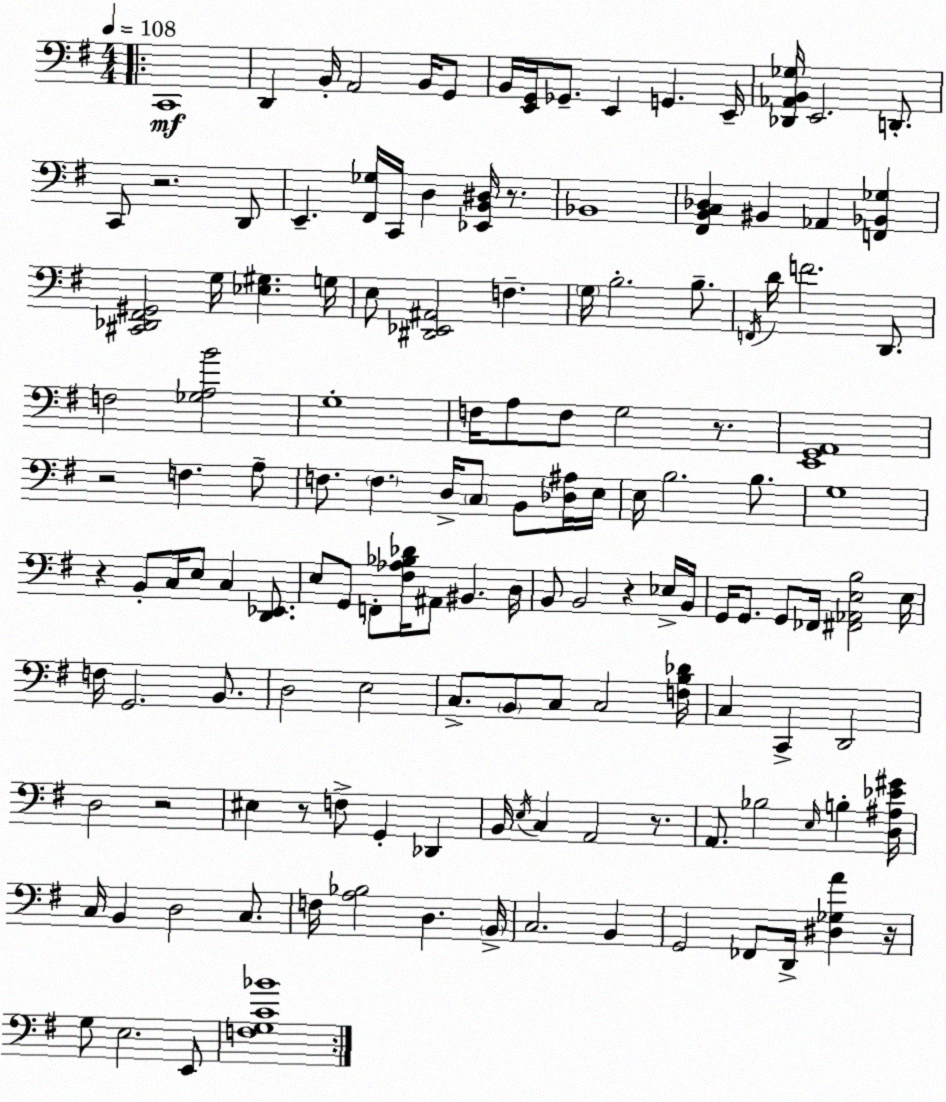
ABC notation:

X:1
T:
M:4/4
L:1/8
Q:1/4=108
K:Em clef=bass
|: !mf!C,,8 | D,,2 .B,,/2 A,,4 B,,/2 G,, | B,,/2 [E,,G,,]/2 !tenuto!_G,,3/2 E,,2 =G,,3 !tenuto!E,,/2 | [_D,,_A,,B,,_G,]/2 E,,6 .=D,,3/2 |
C,, z6 D,, | !tenuto!E,,3 [F,,_G,]/2 C,,/2 D,2 [_E,,B,,^D,]/2 z3/2 | _B,,8 | [F,,B,,C,_D,]2 ^B,,2 _A,,2 [=F,,_B,,_G,]2 |
[^C,,_D,,F,,^G,,]4 =G,/2 [_E,^G,]3 =G,/2 | E, [^D,,_E,,^A,,]4 !tenuto!=F,3 | G,/2 .B,6 !tenuto!B,3/2 | {/=F,,/2} D/2 =F6 D,,3/2 |
=F,4 [_G,A,B]4 | .G,8 | =F,/2 A, =F, G,4 z3/2 | [E,,G,,A,,]8 |
z4 =F,3 !tenuto!A, | =F,3/2 =F,3 !accent!D,/2 C, B,, [_D,^A,]/2 E,/2 | E,/2 B,6 B,3/2 | G,8 |
z2 .B,, C,/2 E, C,2 [D,,_E,,]3/2 | E, G,, .=F,, [^F,_A,_B,_D]/2 ^A,, ^B,,3 =D,/2 | B,, B,,4 z2 !accent!_E,/2 B,,/2 | G,,/2 G,,3/2 G,, _F,,/2 [^F,,_A,,E,B,]4 E,/2 |
=F,/2 G,,6 B,,3/2 | D,4 E,4 | !accent!C,3/2 B,, C, C,4 [=F,B,_D]/2 | C,2 !accent!C,,2 D,,4 |
D,4 z4 | ^E,2 z !accent!=F, .G,,2 _D,,2 | B,,/2 {/E,/2} C,2 A,,4 z3/2 | A,,3/2 _B,4 {E,/2} .=B,2 [D,^A,_E^G]/2 |
C,/2 B,,2 D,4 C,3/2 | =F,/2 [A,_B,]4 D,3 !accent!=B,,/2 | C,6 B,,2 | G,,4 _F,, !accent!D,,/2 [^D,_G,A]2 z/2 |
G, E,6 E,, | [=F,G,C_B]8 :|